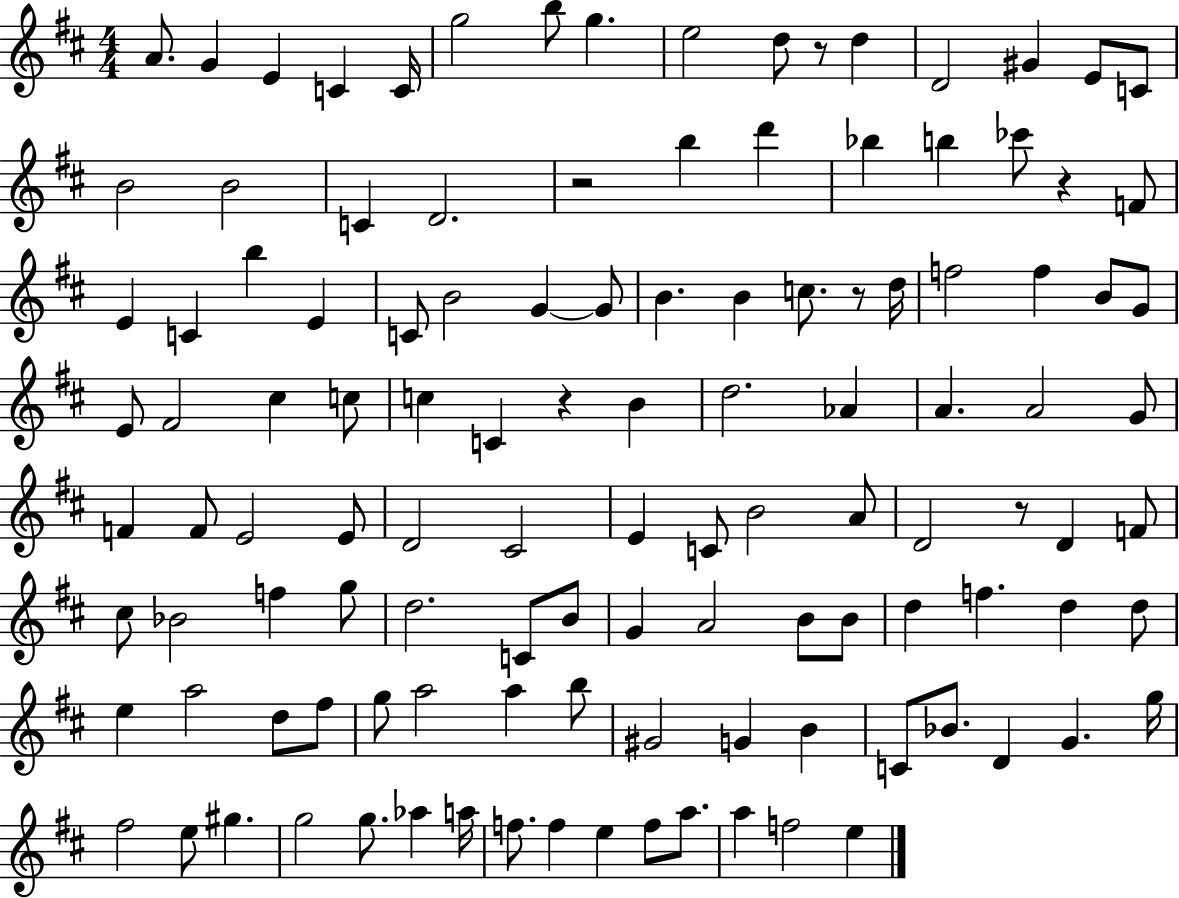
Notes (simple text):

A4/e. G4/q E4/q C4/q C4/s G5/h B5/e G5/q. E5/h D5/e R/e D5/q D4/h G#4/q E4/e C4/e B4/h B4/h C4/q D4/h. R/h B5/q D6/q Bb5/q B5/q Cb6/e R/q F4/e E4/q C4/q B5/q E4/q C4/e B4/h G4/q G4/e B4/q. B4/q C5/e. R/e D5/s F5/h F5/q B4/e G4/e E4/e F#4/h C#5/q C5/e C5/q C4/q R/q B4/q D5/h. Ab4/q A4/q. A4/h G4/e F4/q F4/e E4/h E4/e D4/h C#4/h E4/q C4/e B4/h A4/e D4/h R/e D4/q F4/e C#5/e Bb4/h F5/q G5/e D5/h. C4/e B4/e G4/q A4/h B4/e B4/e D5/q F5/q. D5/q D5/e E5/q A5/h D5/e F#5/e G5/e A5/h A5/q B5/e G#4/h G4/q B4/q C4/e Bb4/e. D4/q G4/q. G5/s F#5/h E5/e G#5/q. G5/h G5/e. Ab5/q A5/s F5/e. F5/q E5/q F5/e A5/e. A5/q F5/h E5/q